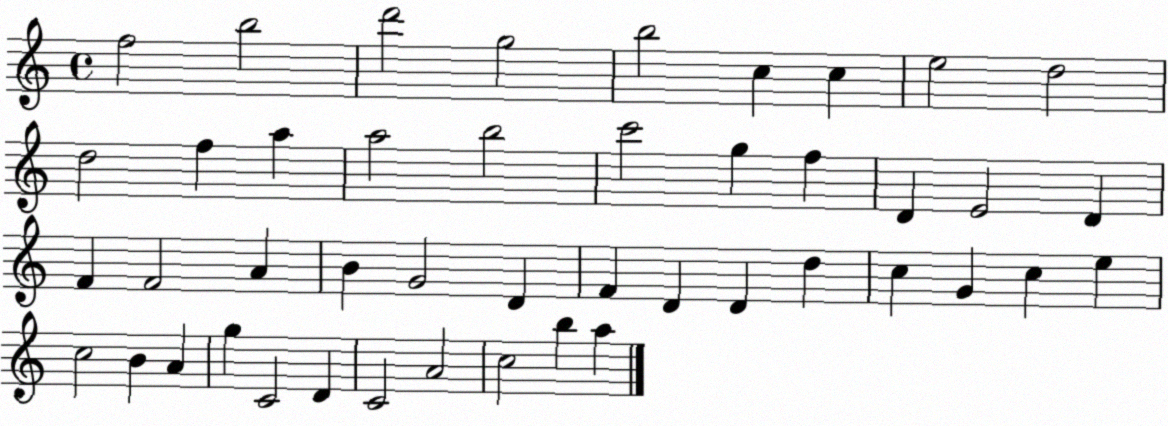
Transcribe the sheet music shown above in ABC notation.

X:1
T:
M:C
L:1/8
K:C
f4 b4 | d'4 g4 | b4 c2 c2 | e4 d4 |
d4 f2 a2 | a4 b4 | c'4 g2 f2 | D2 E4 D2 |
F2 F4 A2 | B2 G4 D2 | F2 D2 D2 d2 | c2 G2 c2 e2 |
c4 B2 A2 | g2 C4 D2 | C4 A4 | c4 b2 a2 |]